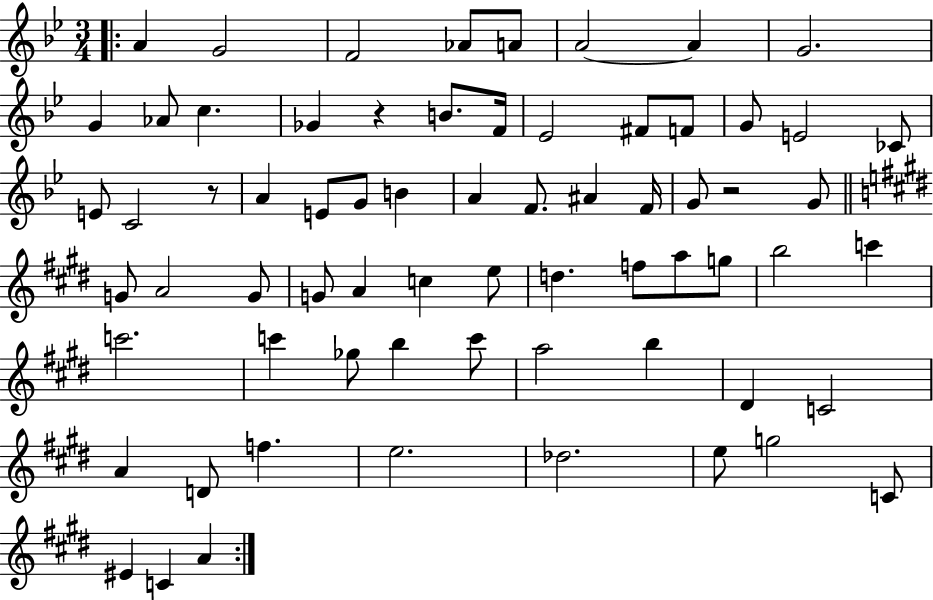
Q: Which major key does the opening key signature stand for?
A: Bb major